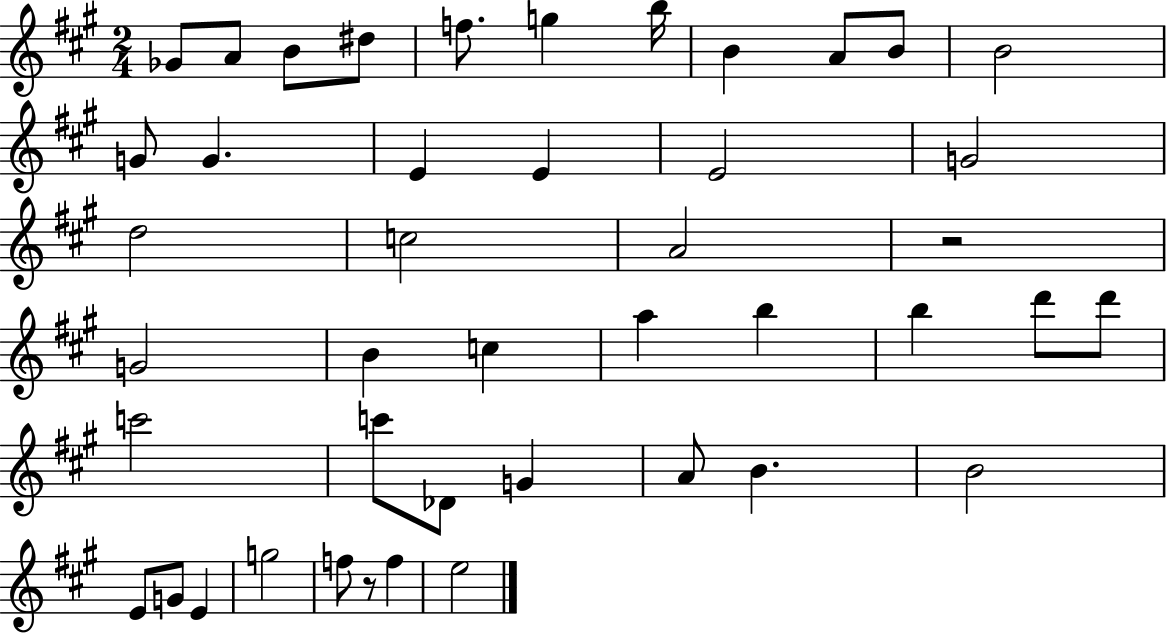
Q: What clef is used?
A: treble